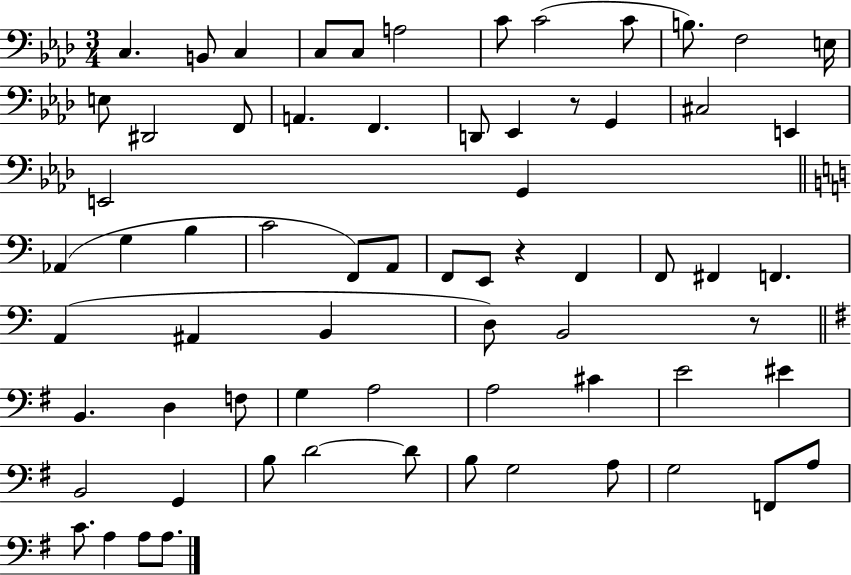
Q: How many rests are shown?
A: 3